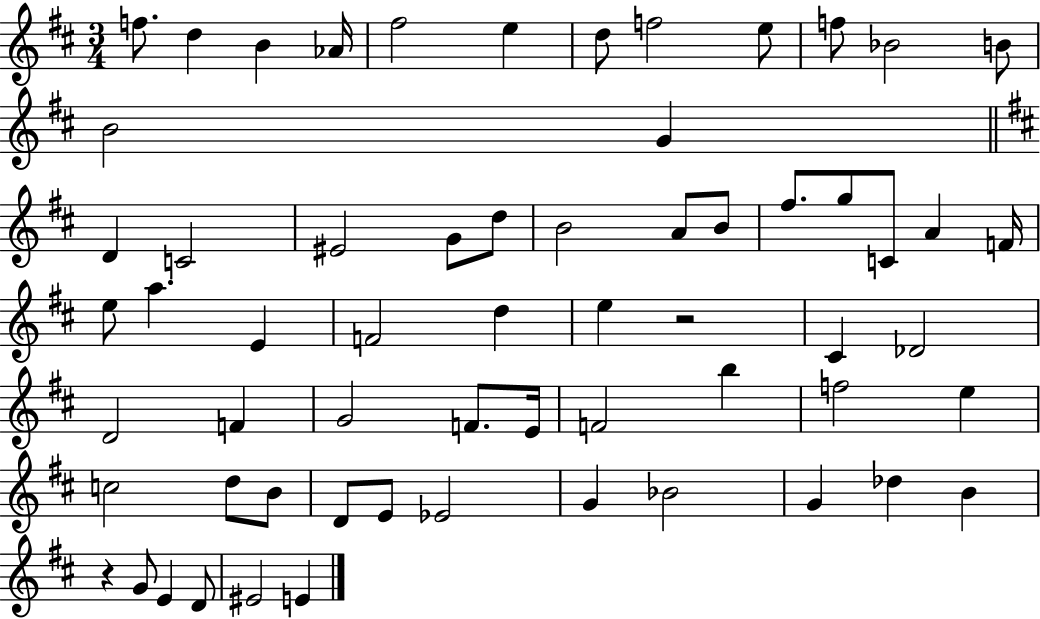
F5/e. D5/q B4/q Ab4/s F#5/h E5/q D5/e F5/h E5/e F5/e Bb4/h B4/e B4/h G4/q D4/q C4/h E#4/h G4/e D5/e B4/h A4/e B4/e F#5/e. G5/e C4/e A4/q F4/s E5/e A5/q. E4/q F4/h D5/q E5/q R/h C#4/q Db4/h D4/h F4/q G4/h F4/e. E4/s F4/h B5/q F5/h E5/q C5/h D5/e B4/e D4/e E4/e Eb4/h G4/q Bb4/h G4/q Db5/q B4/q R/q G4/e E4/q D4/e E#4/h E4/q